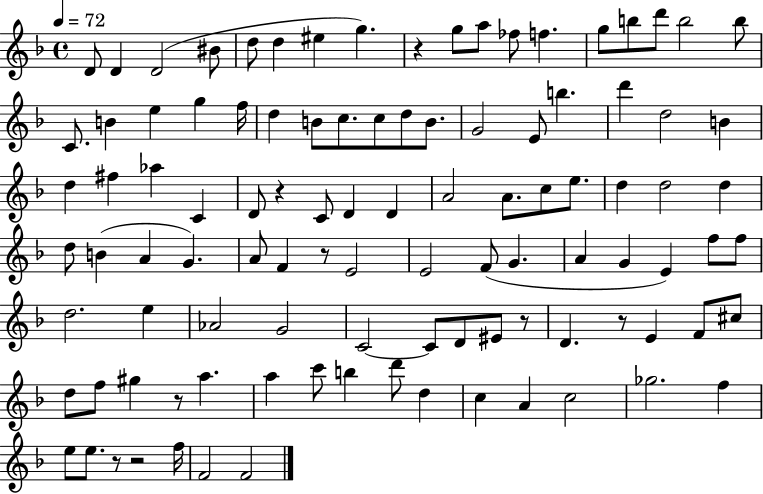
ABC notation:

X:1
T:
M:C
L:1/8
Q:1/4=72
K:F
D D2 (D4 ^B | d d2 ^e2 g3) | z2 g a _f =f3 | g =b d' =b4 =b |
C3/2 =B2 e2 g2 f/2 | d2 =B c3/2 c d =B3/2 | G4 E =b3 | d'2 d4 =B2 |
d2 ^f2 _a2 C2 | D z2 C D2 D2 | A4 A3/2 c e3/2 | d2 d4 d2 |
d (=B2 A2 G3) | A F2 z E4 | E4 (F G3 | A2 G2 E2) f f |
d6 e2 | _A4 G4 | C4- C D ^E z | D3 z E2 F ^c |
d f ^g2 z a3 | a2 c' =b2 d' d2 | c2 A2 c4 | _g6 f2 |
e e3/2 z z4 f/2 | F4 F4 |]